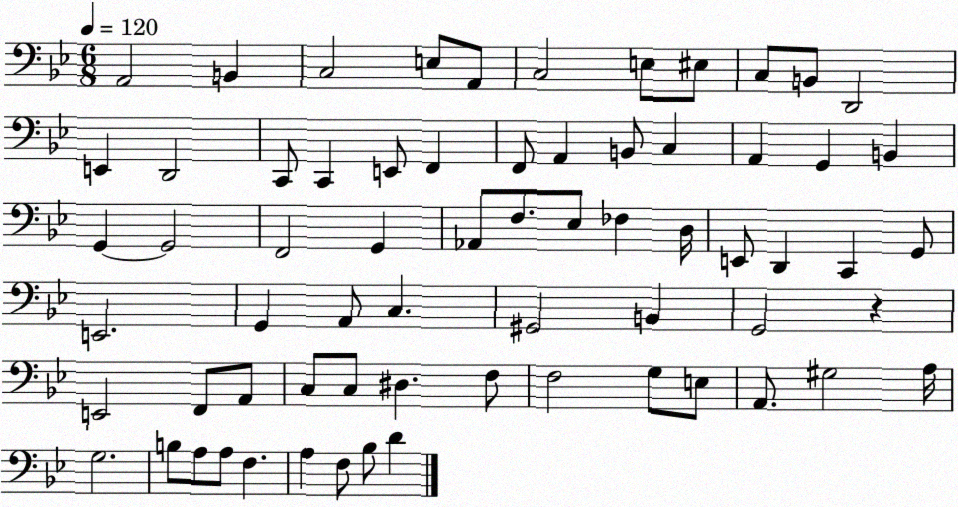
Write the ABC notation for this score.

X:1
T:
M:6/8
L:1/8
Q:1/4=120
K:Bb clef=bass
A,,4 =B,,2 | C,4 =E, A,, | C,4 =E, ^E, | C, =B,, D,,4 |
=E,,2 D,,4 | C,, C,,2 =E,, F,,2 | F,, A,,2 =B,, C,2 | A,,2 G,,2 =B,,2 |
G,,2- G,,4 | F,,4 G,,2 | _A,, F,3/2 E, _F,2 D,/2 | =E,, D,,2 C,,2 G,, |
=E,,6 | G,,2 A,, C,3 | ^G,,4 =B,,2 | G,,4 z2 |
=E,,4 F,, A,, | C, C, ^D,3 F, | F,4 G, =E, | A,,3/2 ^G,4 A,/2 |
G,6 | =B, A, A, F,3 | A,2 F, B, D2 |]